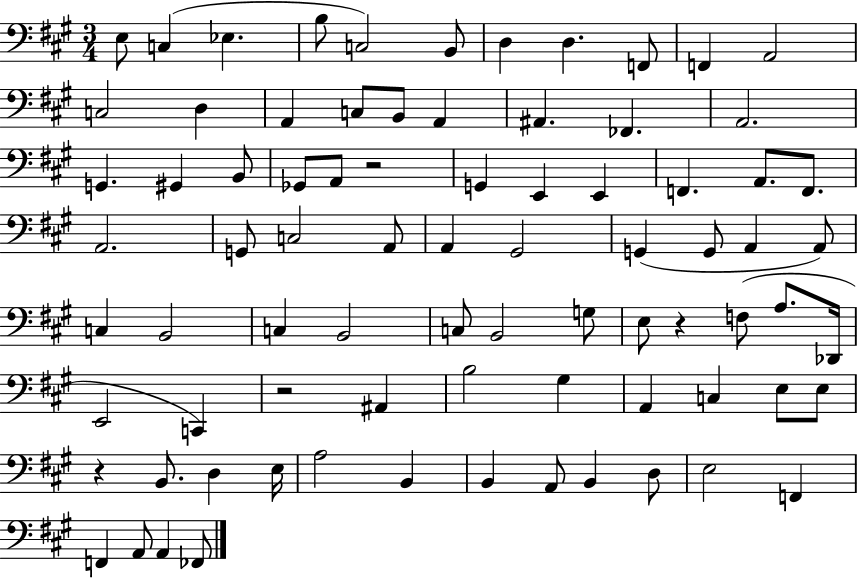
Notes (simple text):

E3/e C3/q Eb3/q. B3/e C3/h B2/e D3/q D3/q. F2/e F2/q A2/h C3/h D3/q A2/q C3/e B2/e A2/q A#2/q. Fb2/q. A2/h. G2/q. G#2/q B2/e Gb2/e A2/e R/h G2/q E2/q E2/q F2/q. A2/e. F2/e. A2/h. G2/e C3/h A2/e A2/q G#2/h G2/q G2/e A2/q A2/e C3/q B2/h C3/q B2/h C3/e B2/h G3/e E3/e R/q F3/e A3/e. Db2/s E2/h C2/q R/h A#2/q B3/h G#3/q A2/q C3/q E3/e E3/e R/q B2/e. D3/q E3/s A3/h B2/q B2/q A2/e B2/q D3/e E3/h F2/q F2/q A2/e A2/q Fb2/e